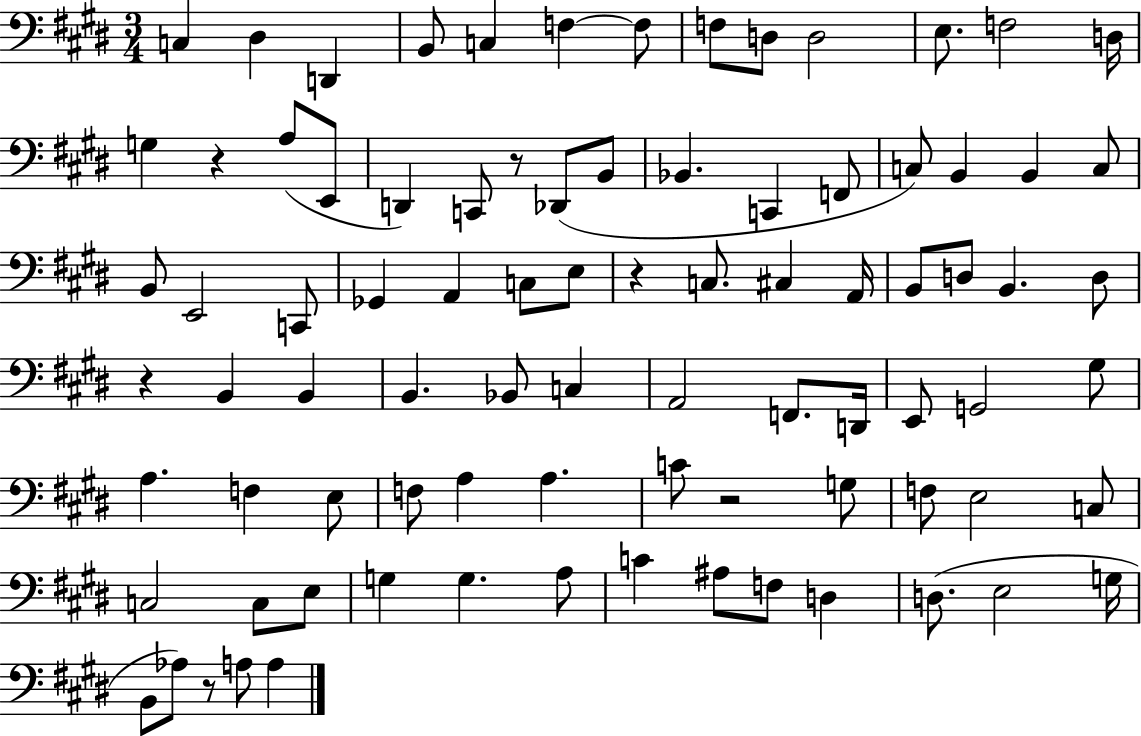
C3/q D#3/q D2/q B2/e C3/q F3/q F3/e F3/e D3/e D3/h E3/e. F3/h D3/s G3/q R/q A3/e E2/e D2/q C2/e R/e Db2/e B2/e Bb2/q. C2/q F2/e C3/e B2/q B2/q C3/e B2/e E2/h C2/e Gb2/q A2/q C3/e E3/e R/q C3/e. C#3/q A2/s B2/e D3/e B2/q. D3/e R/q B2/q B2/q B2/q. Bb2/e C3/q A2/h F2/e. D2/s E2/e G2/h G#3/e A3/q. F3/q E3/e F3/e A3/q A3/q. C4/e R/h G3/e F3/e E3/h C3/e C3/h C3/e E3/e G3/q G3/q. A3/e C4/q A#3/e F3/e D3/q D3/e. E3/h G3/s B2/e Ab3/e R/e A3/e A3/q